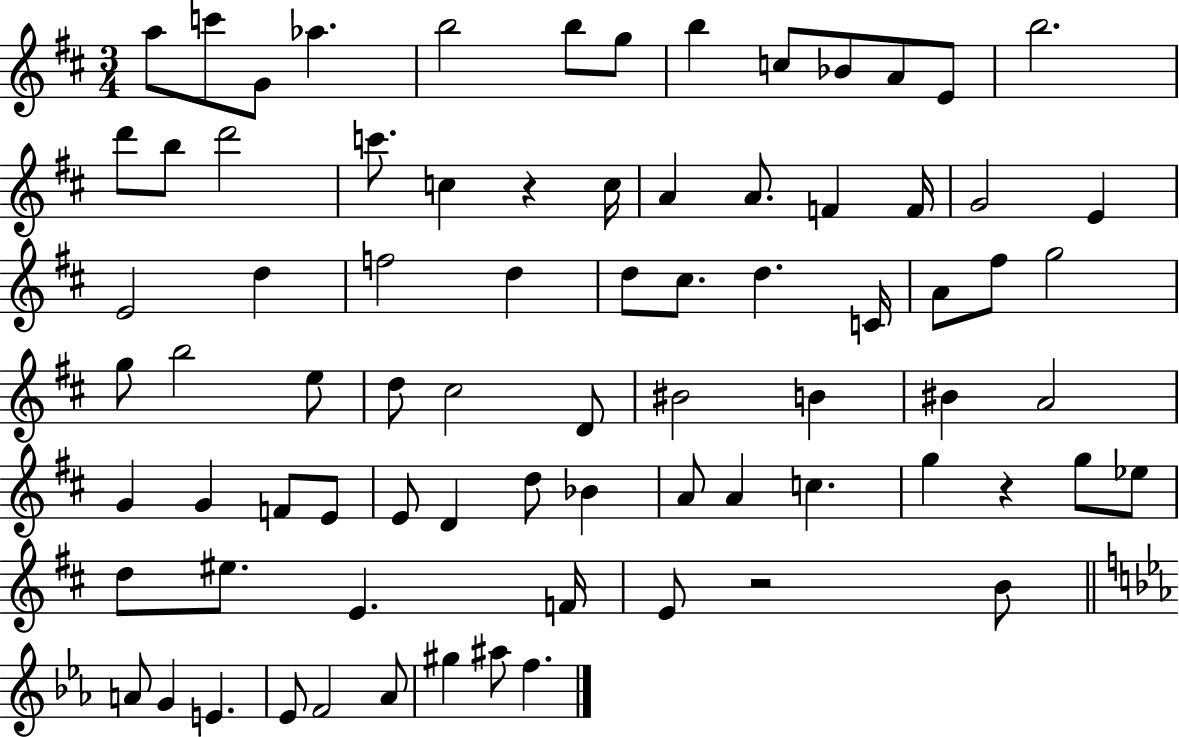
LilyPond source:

{
  \clef treble
  \numericTimeSignature
  \time 3/4
  \key d \major
  a''8 c'''8 g'8 aes''4. | b''2 b''8 g''8 | b''4 c''8 bes'8 a'8 e'8 | b''2. | \break d'''8 b''8 d'''2 | c'''8. c''4 r4 c''16 | a'4 a'8. f'4 f'16 | g'2 e'4 | \break e'2 d''4 | f''2 d''4 | d''8 cis''8. d''4. c'16 | a'8 fis''8 g''2 | \break g''8 b''2 e''8 | d''8 cis''2 d'8 | bis'2 b'4 | bis'4 a'2 | \break g'4 g'4 f'8 e'8 | e'8 d'4 d''8 bes'4 | a'8 a'4 c''4. | g''4 r4 g''8 ees''8 | \break d''8 eis''8. e'4. f'16 | e'8 r2 b'8 | \bar "||" \break \key c \minor a'8 g'4 e'4. | ees'8 f'2 aes'8 | gis''4 ais''8 f''4. | \bar "|."
}